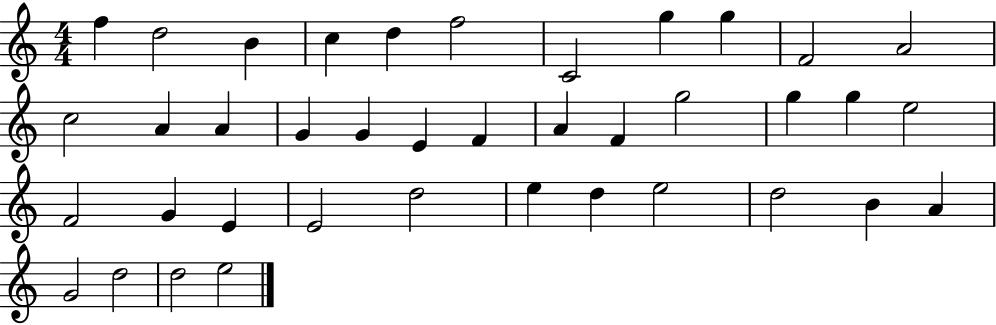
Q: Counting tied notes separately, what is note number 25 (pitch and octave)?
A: F4